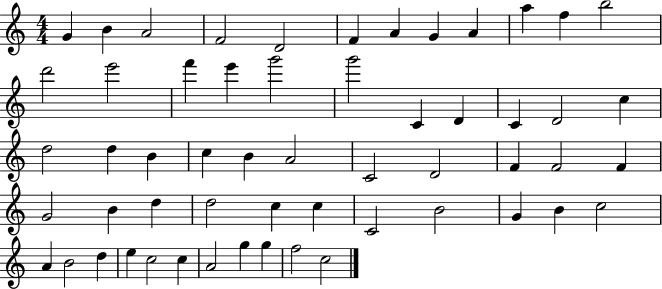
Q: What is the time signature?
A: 4/4